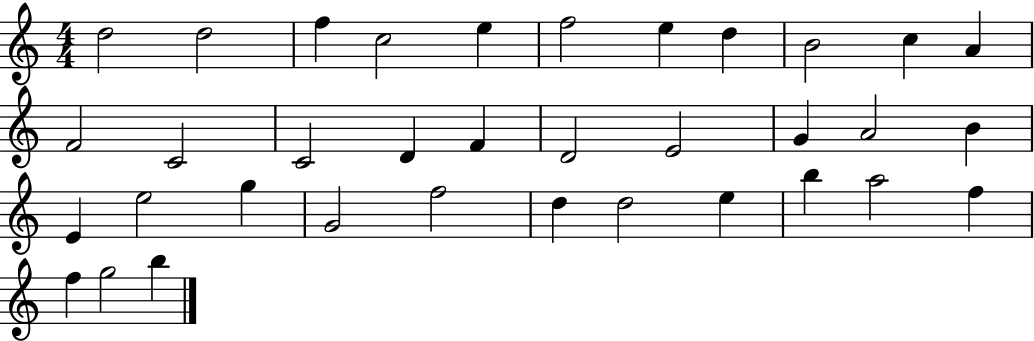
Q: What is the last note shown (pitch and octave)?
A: B5